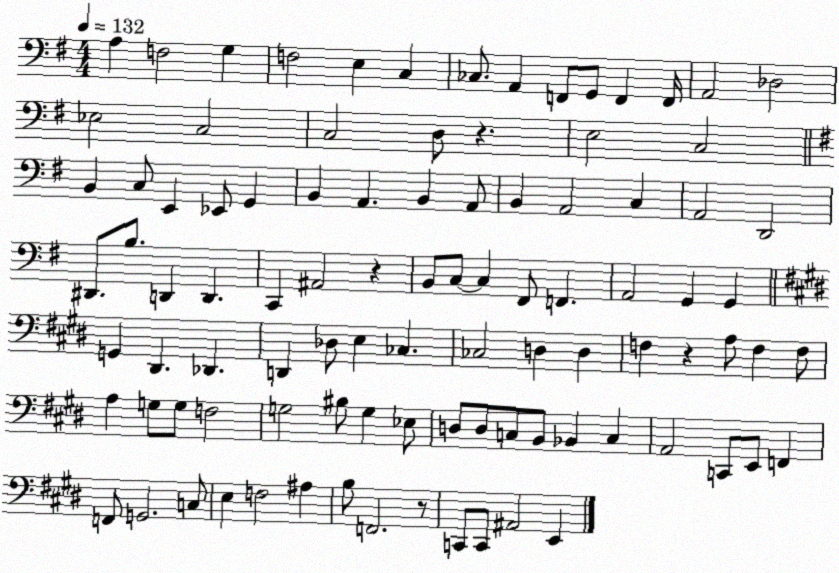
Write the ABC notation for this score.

X:1
T:
M:4/4
L:1/8
Q:1/4=132
K:G clef=bass
A,2 =F,4 G,2 | =F,4 E,2 C,2 | _C,3/2 A,,2 =F,, G,, =F,,2 =F,,/2 | A,,4 _D,4 |
_E,4 C,4 | C,4 D, z3 | E,4 C,4 ||
K:G clef=bass
B,,2 C, E,,2 _E,, G,,2 | B,,2 A,,3 B,,2 A,, | B,,2 A,,4 C,2 | A,,4 D,,4 |
^D,,3/2 B,3/2 =D,,2 =D,,3 | C,,2 ^A,,4 z2 | B,, C,- C,2 F,, =F,,3 | A,,4 G,,2 G,,2 ||
K:E clef=bass
=G,,2 D,,3 _D,,3 | =D,,2 _D, E,2 _C,3 | _C,4 =D,2 =D,2 | =F,2 z2 A, =F,2 =F, |
A,2 =G, =G, =F,4 | =G,4 ^B, =G,2 _E, | =D, =D, =C, B,, _B,,2 =C,2 | A,,4 =C,, E,, =F,,2 |
=F,, =G,,6 =C, | E,2 =F,4 ^A,2 | B, =F,,6 z | =C,, =C,, ^A,,4 E,,2 |]